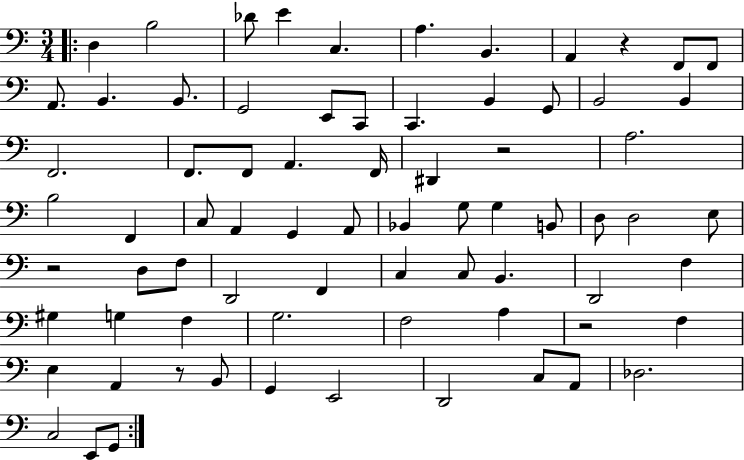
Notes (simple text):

D3/q B3/h Db4/e E4/q C3/q. A3/q. B2/q. A2/q R/q F2/e F2/e A2/e. B2/q. B2/e. G2/h E2/e C2/e C2/q. B2/q G2/e B2/h B2/q F2/h. F2/e. F2/e A2/q. F2/s D#2/q R/h A3/h. B3/h F2/q C3/e A2/q G2/q A2/e Bb2/q G3/e G3/q B2/e D3/e D3/h E3/e R/h D3/e F3/e D2/h F2/q C3/q C3/e B2/q. D2/h F3/q G#3/q G3/q F3/q G3/h. F3/h A3/q R/h F3/q E3/q A2/q R/e B2/e G2/q E2/h D2/h C3/e A2/e Db3/h. C3/h E2/e G2/e